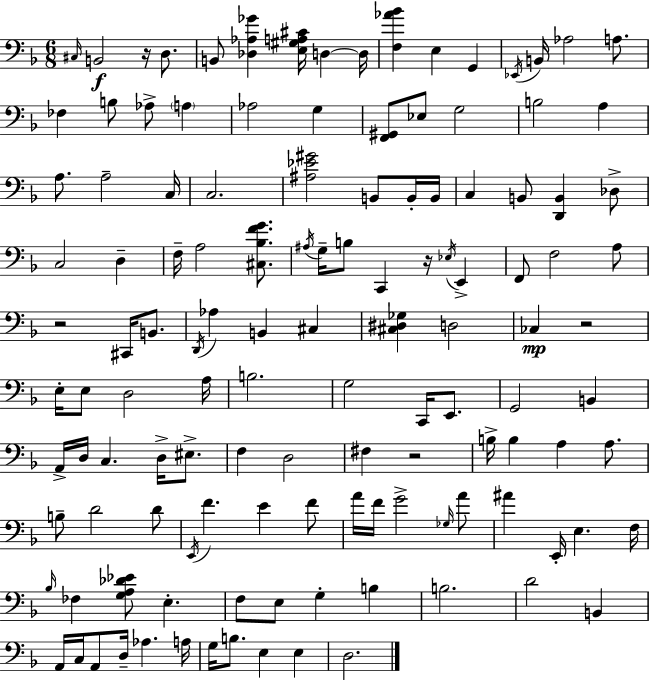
{
  \clef bass
  \numericTimeSignature
  \time 6/8
  \key f \major
  \grace { cis16 }\f b,2 r16 d8. | b,8 <des aes ges'>4 <e gis a cis'>16 d4~ d16 | <f aes' bes'>4 e4 g,4 | \acciaccatura { ees,16 } b,16 aes2 a8. | \break fes4 b8 aes8-> \parenthesize a4 | aes2 g4 | <f, gis,>8 ees8 g2 | b2 a4 | \break a8. a2-- c16 | c2. | <ais ees' gis'>2 b,8 b,16-. b,16 | c4 b,8 <d, b,>4 des8-> | \break c2 d4-- | f16-- a2 <cis bes f' g'>8. | \acciaccatura { ais16 } g16-- b8 c,4 r16 \acciaccatura { ees16 } e,4-> | f,8 f2 a8 | \break r2 cis,16 b,8. | \acciaccatura { d,16 } aes4 b,4 cis4 | <cis dis ges>4 d2 | ces4\mp r2 | \break e16-. e8 d2 a16 | b2. | g2 c,16 e,8. | g,2 b,4 | \break a,16-> d16 c4. d16-> eis8.-> | f4 d2 | fis4 r2 | b16-> b4 a4 a8. | \break b8-- d'2 d'8 | \acciaccatura { e,16 } f'4. e'4 f'8 | a'16 f'16 g'2-> \grace { ges16 } a'8 | ais'4 e,16-. e4. f16 | \break \grace { bes16 } fes4 <g a des' ees'>8 e4.-. | f8 e8 g4-. b4 | b2. | d'2 b,4 | \break a,16 c16 a,8 d16-- aes4. a16 | g16 b8. e4 e4 | d2. | \bar "|."
}